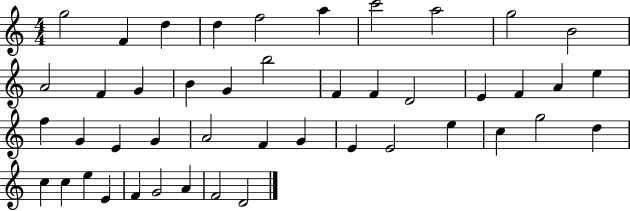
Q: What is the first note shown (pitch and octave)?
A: G5